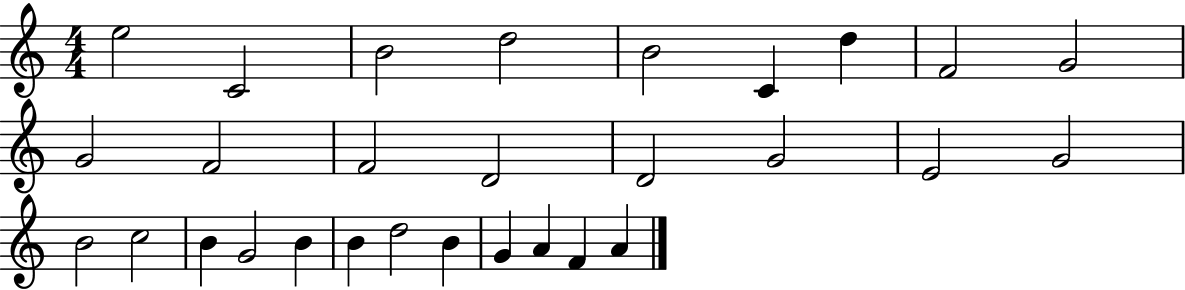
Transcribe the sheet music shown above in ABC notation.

X:1
T:
M:4/4
L:1/8
K:C
e4 C4 | B4 d4 | B4 C2 d2 | F4 G4 |
G4 F4 | F4 D4 | D4 G4 | E4 G4 |
B4 c4 | B2 G4 B2 | B2 d4 B2 | G2 A2 F2 A2 |]